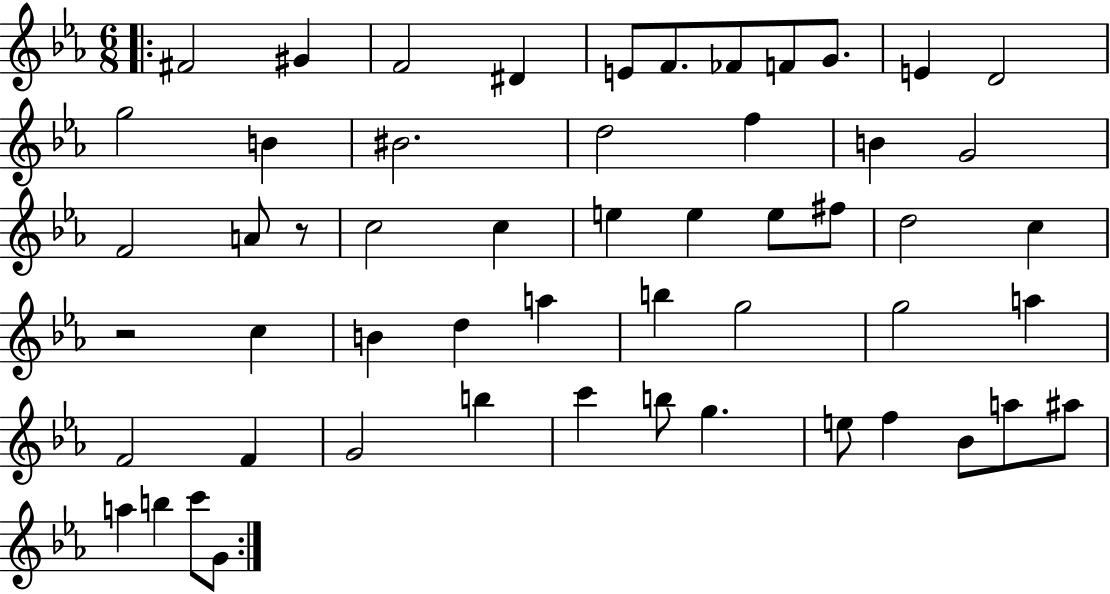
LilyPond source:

{
  \clef treble
  \numericTimeSignature
  \time 6/8
  \key ees \major
  \repeat volta 2 { \bar ".|:" fis'2 gis'4 | f'2 dis'4 | e'8 f'8. fes'8 f'8 g'8. | e'4 d'2 | \break g''2 b'4 | bis'2. | d''2 f''4 | b'4 g'2 | \break f'2 a'8 r8 | c''2 c''4 | e''4 e''4 e''8 fis''8 | d''2 c''4 | \break r2 c''4 | b'4 d''4 a''4 | b''4 g''2 | g''2 a''4 | \break f'2 f'4 | g'2 b''4 | c'''4 b''8 g''4. | e''8 f''4 bes'8 a''8 ais''8 | \break a''4 b''4 c'''8 g'8 | }
}